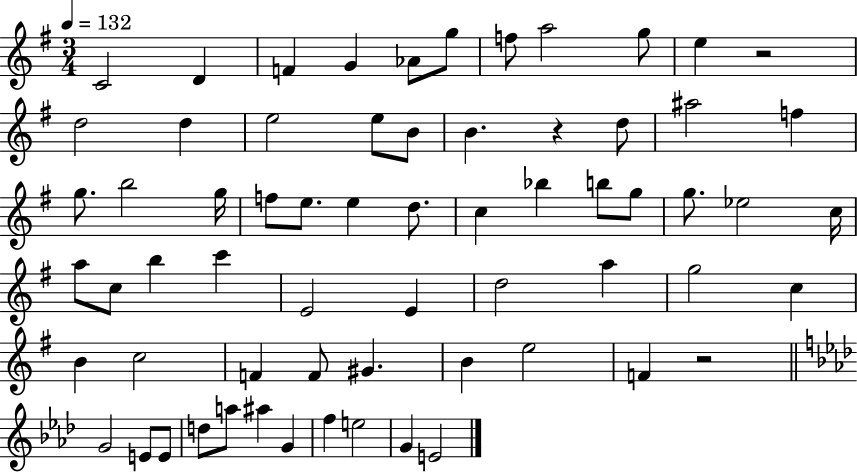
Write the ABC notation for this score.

X:1
T:
M:3/4
L:1/8
Q:1/4=132
K:G
C4 D2 | =F2 G2 _A g | =f a4 g | e2 z4 |
d4 d2 | e4 e B | B3 z2 d | ^a4 =f2 |
g3/2 b4 g/2 | =f e3/2 e2 d3/2 | c2 _b2 =b g | g3/2 _e4 c/2 |
a c b2 c'2 | E4 E2 | d4 a2 | g4 c2 |
B2 c4 | =F2 =F ^G3 | B2 e4 | =F2 z4 ||
K:Ab
G4 =E =E | =d =a ^a2 G2 | f2 =e4 | G2 =E4 |]